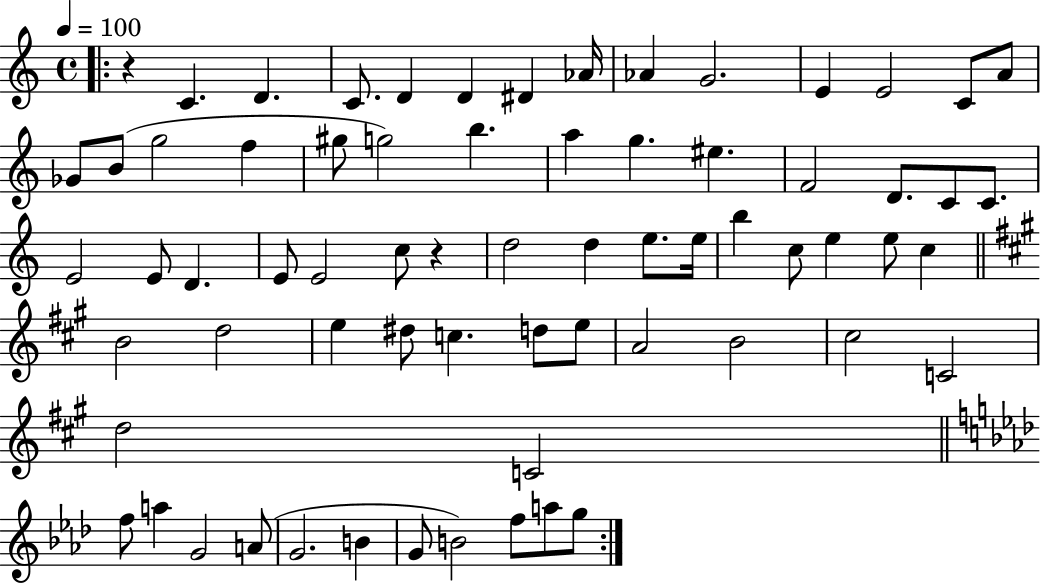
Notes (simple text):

R/q C4/q. D4/q. C4/e. D4/q D4/q D#4/q Ab4/s Ab4/q G4/h. E4/q E4/h C4/e A4/e Gb4/e B4/e G5/h F5/q G#5/e G5/h B5/q. A5/q G5/q. E#5/q. F4/h D4/e. C4/e C4/e. E4/h E4/e D4/q. E4/e E4/h C5/e R/q D5/h D5/q E5/e. E5/s B5/q C5/e E5/q E5/e C5/q B4/h D5/h E5/q D#5/e C5/q. D5/e E5/e A4/h B4/h C#5/h C4/h D5/h C4/h F5/e A5/q G4/h A4/e G4/h. B4/q G4/e B4/h F5/e A5/e G5/e